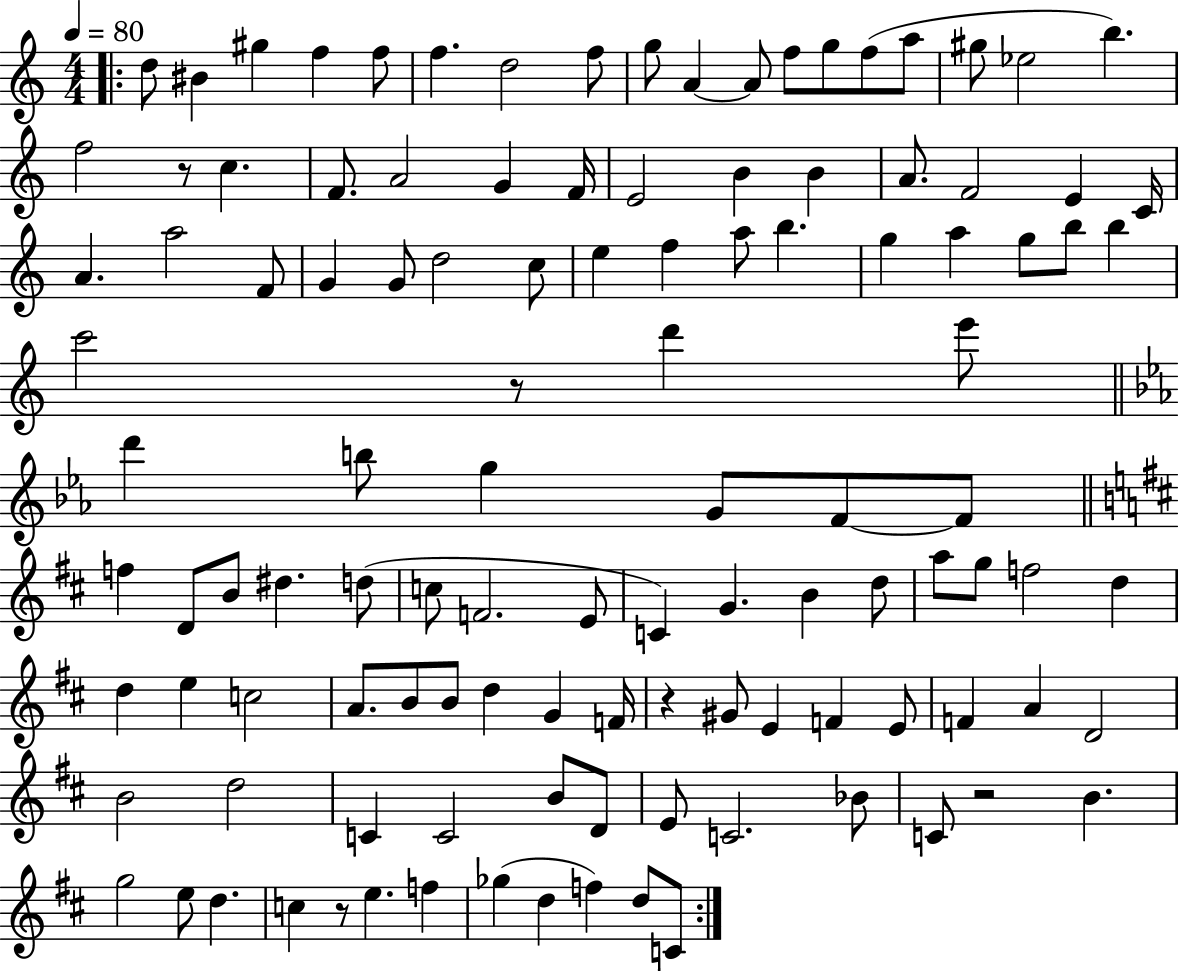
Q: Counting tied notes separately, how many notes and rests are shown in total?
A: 115